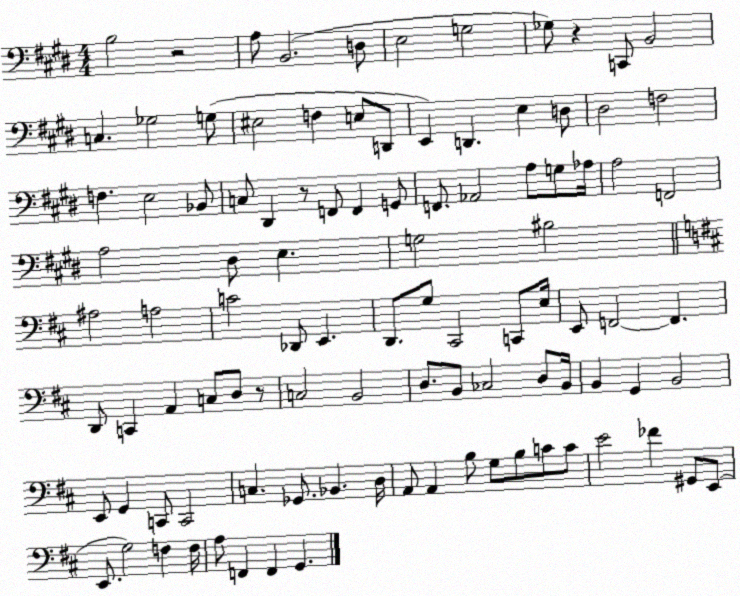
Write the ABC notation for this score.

X:1
T:
M:4/4
L:1/8
K:E clef=bass
B,4 z4 | A, (B,,6 =D, | E,4 =G,4 | _G,) z2 =C,, B,,4 |
=C,3 _G,4 (=G, | ^E,4 =F,2 =E, =D,, | E,,2) =D,,3 E,2 =D, | D,4 =F,4 |
=F,3 E,4 _B,, | =C, D,,2 z =F,, =F,,2 =G,, | =F,,3/2 _A,,4 =A, =G, _A,/2 | A,4 =F,,4 |
A,4 D, E,3 | =G,4 ^B,4 ||
K:D clef=bass
^A,4 =A,4 | =C4 _D,, E,,3 | D,,3/2 G, C,,4 =C,, E,/2 | E,, =F,,4- =F,,3 |
D,, =C,,2 A,,2 =C, D, z | =C,4 B,,4 | D,3/2 B,, _C,4 D, B,,/2 | B,,2 G,,2 B,,4 |
E,, G,,2 =C,, =C,,4 | =C,3 _G,,3/2 _B,,3 D,/2 | A,, A,,2 B, G, B, =C =C | E4 _F2 ^G,, (E,, |
E,,3/2 G,4) =F,2 =F,/2 | A, =F,,2 =F,,2 G,,3 |]